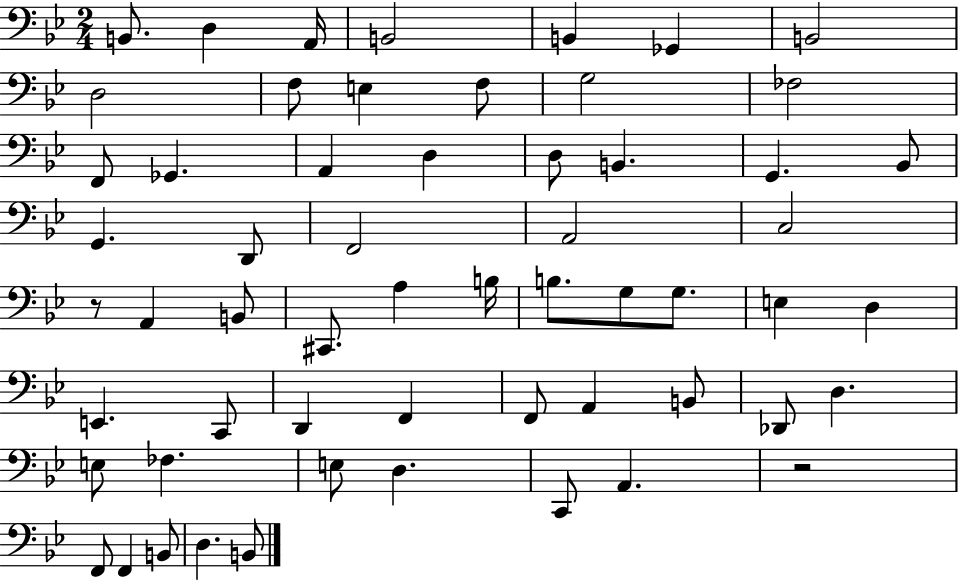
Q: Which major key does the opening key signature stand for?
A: Bb major